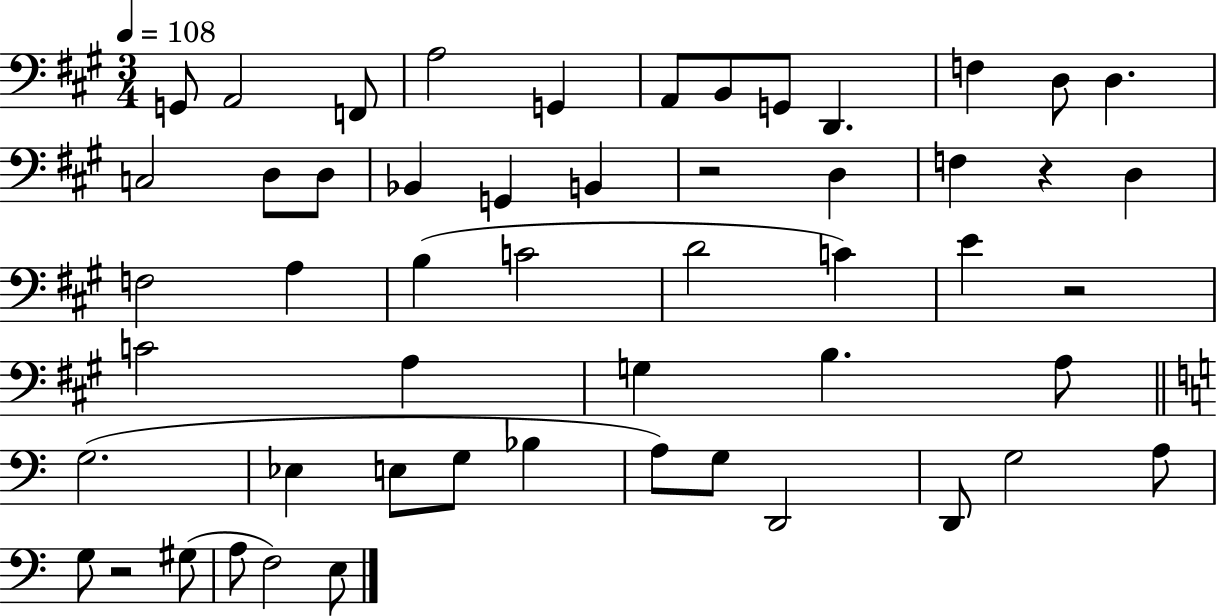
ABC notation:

X:1
T:
M:3/4
L:1/8
Q:1/4=108
K:A clef=bass
=G,, A,,4 =F,, | A,4 =G,,2 | A,, B,, =G,, D,,3 | =F,2 D, D,3 |
=C,4 D, D, | _B,,2 =G,,2 =B,,2 | z4 D,2 | =F,2 z2 D,2 |
=F,4 A,2 | (B,2 =C4 | D4 =C2) | E2 z4 |
=C4 A,2 | =G,2 B,3 A, ||
K:Am clef=bass
(G,6 | _E,2 =E, G, _B,2 | A,) G, D,,4 | D,, G,4 A, |
G, z4 (^G, | A, F,4) E, |]